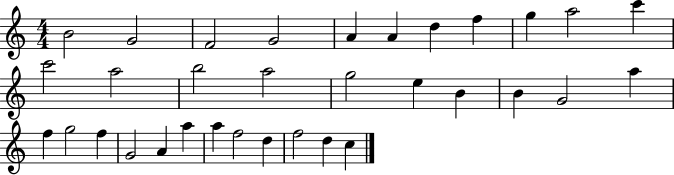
B4/h G4/h F4/h G4/h A4/q A4/q D5/q F5/q G5/q A5/h C6/q C6/h A5/h B5/h A5/h G5/h E5/q B4/q B4/q G4/h A5/q F5/q G5/h F5/q G4/h A4/q A5/q A5/q F5/h D5/q F5/h D5/q C5/q